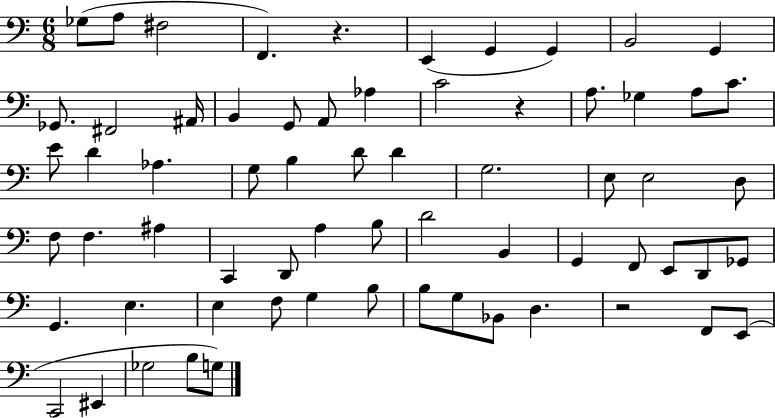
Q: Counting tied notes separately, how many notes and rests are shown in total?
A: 66